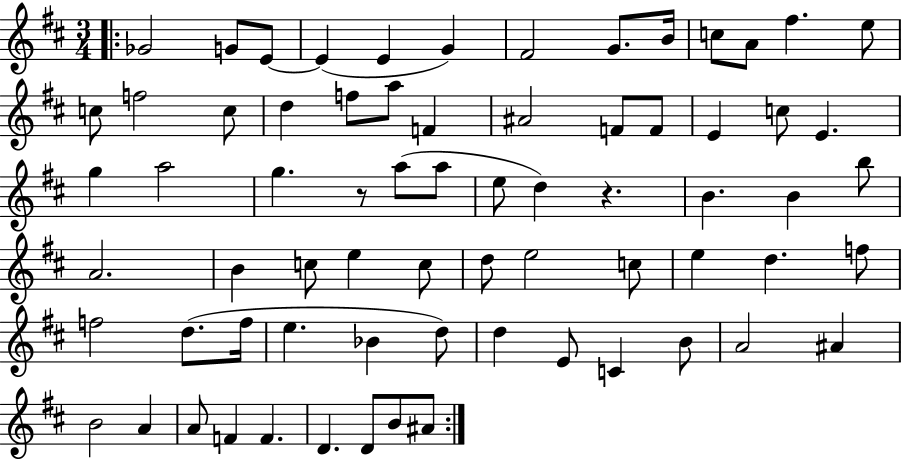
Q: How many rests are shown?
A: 2